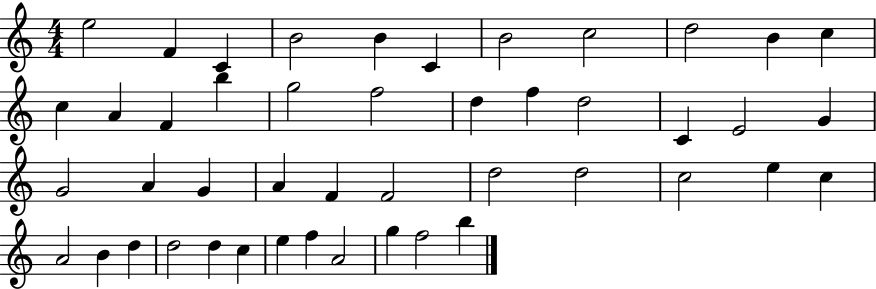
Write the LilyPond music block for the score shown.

{
  \clef treble
  \numericTimeSignature
  \time 4/4
  \key c \major
  e''2 f'4 c'4 | b'2 b'4 c'4 | b'2 c''2 | d''2 b'4 c''4 | \break c''4 a'4 f'4 b''4 | g''2 f''2 | d''4 f''4 d''2 | c'4 e'2 g'4 | \break g'2 a'4 g'4 | a'4 f'4 f'2 | d''2 d''2 | c''2 e''4 c''4 | \break a'2 b'4 d''4 | d''2 d''4 c''4 | e''4 f''4 a'2 | g''4 f''2 b''4 | \break \bar "|."
}